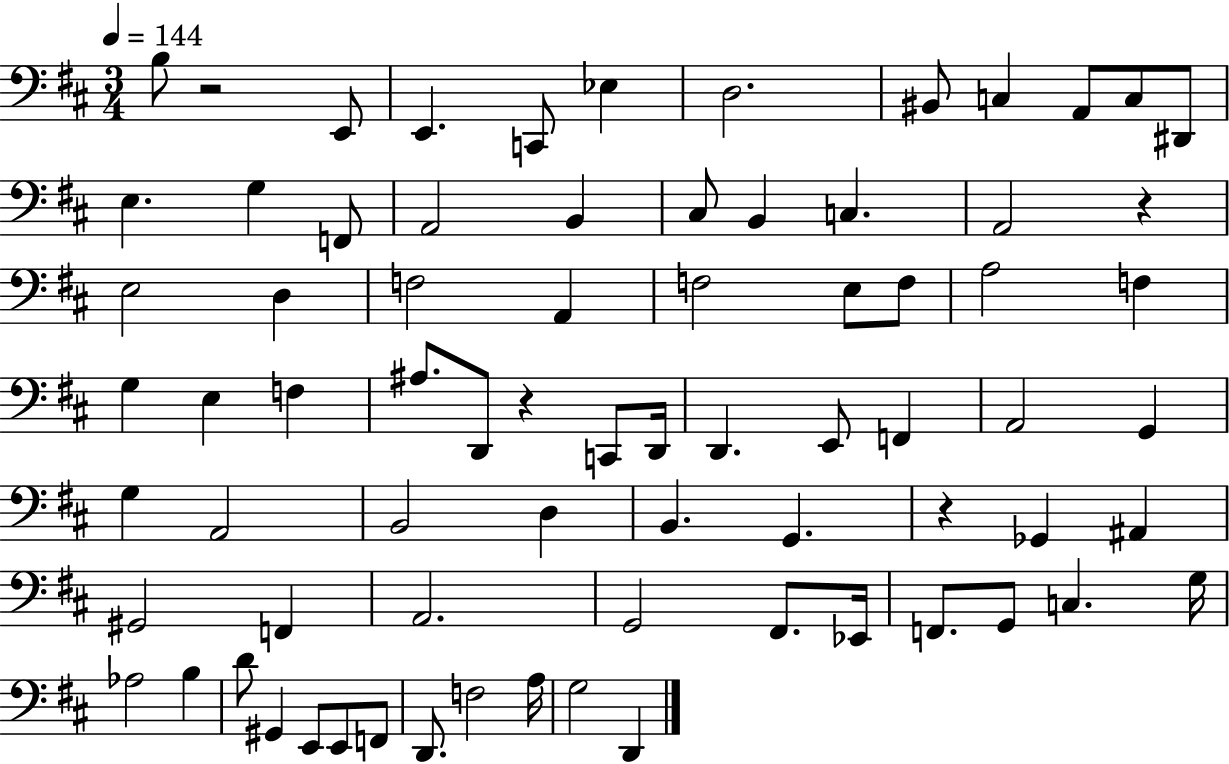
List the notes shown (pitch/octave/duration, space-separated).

B3/e R/h E2/e E2/q. C2/e Eb3/q D3/h. B#2/e C3/q A2/e C3/e D#2/e E3/q. G3/q F2/e A2/h B2/q C#3/e B2/q C3/q. A2/h R/q E3/h D3/q F3/h A2/q F3/h E3/e F3/e A3/h F3/q G3/q E3/q F3/q A#3/e. D2/e R/q C2/e D2/s D2/q. E2/e F2/q A2/h G2/q G3/q A2/h B2/h D3/q B2/q. G2/q. R/q Gb2/q A#2/q G#2/h F2/q A2/h. G2/h F#2/e. Eb2/s F2/e. G2/e C3/q. G3/s Ab3/h B3/q D4/e G#2/q E2/e E2/e F2/e D2/e. F3/h A3/s G3/h D2/q